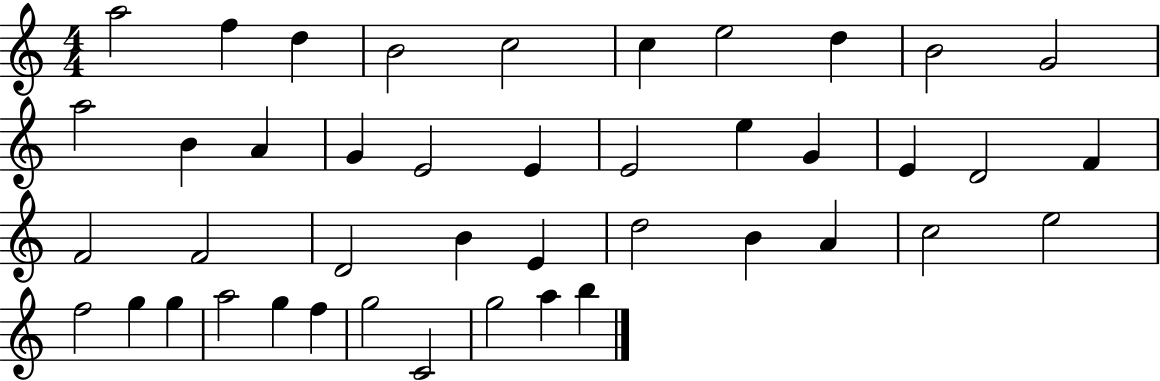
X:1
T:
M:4/4
L:1/8
K:C
a4 f2 d2 | B4 c4 | c2 e4 d2 | B4 G4 |
a4 B2 A2 | G2 E4 E2 | E4 e2 G2 | E2 D4 F2 |
F4 F4 | D4 B2 E2 | d4 B2 A2 | c4 e4 |
f4 g2 g2 | a4 g2 f2 | g4 C4 | g4 a2 b2 |]